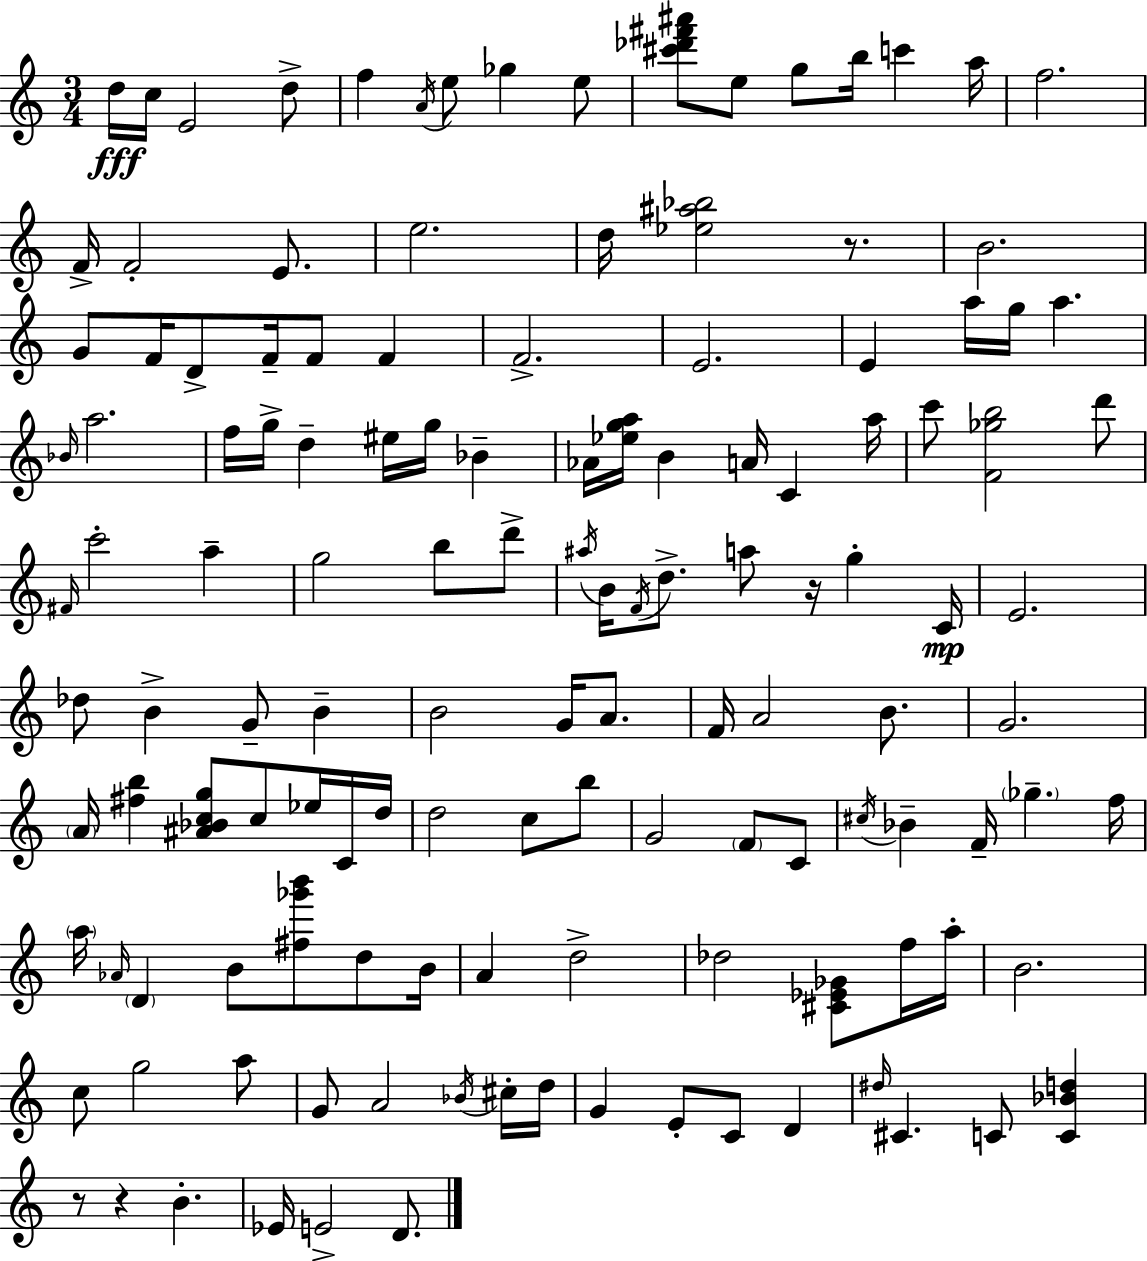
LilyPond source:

{
  \clef treble
  \numericTimeSignature
  \time 3/4
  \key a \minor
  d''16\fff c''16 e'2 d''8-> | f''4 \acciaccatura { a'16 } e''8 ges''4 e''8 | <cis''' des''' fis''' ais'''>8 e''8 g''8 b''16 c'''4 a''16 | f''2. | \break f'16-> f'2-. e'8. | e''2. | d''16 <ees'' ais'' bes''>2 r8. | b'2. | \break g'8 f'16 d'8-> f'16-- f'8 f'4 | f'2.-> | e'2. | e'4 a''16 g''16 a''4. | \break \grace { bes'16 } a''2. | f''16 g''16-> d''4-- eis''16 g''16 bes'4-- | aes'16 <ees'' g'' a''>16 b'4 a'16 c'4 a''16 | c'''8 <f' ges'' b''>2 d'''8 | \break \grace { fis'16 } c'''2-. a''4-- | g''2 b''8 d'''8-> | \acciaccatura { ais''16 } b'16 \acciaccatura { f'16 } d''8.-> a''8 r16 g''4-. c'16\mp | e'2. | \break des''8 b'4-> g'8-- b'4-- | b'2 g'16 a'8. | f'16 a'2 b'8. | g'2. | \break \parenthesize a'16 <fis'' b''>4 <ais' bes' c'' g''>8 c''8 ees''16 c'16 d''16 | d''2 c''8 b''8 | g'2 \parenthesize f'8 c'8 | \acciaccatura { cis''16 } bes'4-- f'16-- \parenthesize ges''4.-- f''16 | \break \parenthesize a''16 \grace { aes'16 } \parenthesize d'4 b'8 <fis'' ges''' b'''>8 d''8 b'16 | a'4 d''2-> | des''2 <cis' ees' ges'>8 f''16 a''16-. | b'2. | \break c''8 g''2 a''8 | g'8 a'2 \acciaccatura { bes'16 } cis''16-. d''16 | g'4 e'8-. c'8 d'4 | \grace { dis''16 } cis'4. c'8 <c' bes' d''>4 | \break r8 r4 b'4.-. | ees'16 e'2-> d'8. | \bar "|."
}